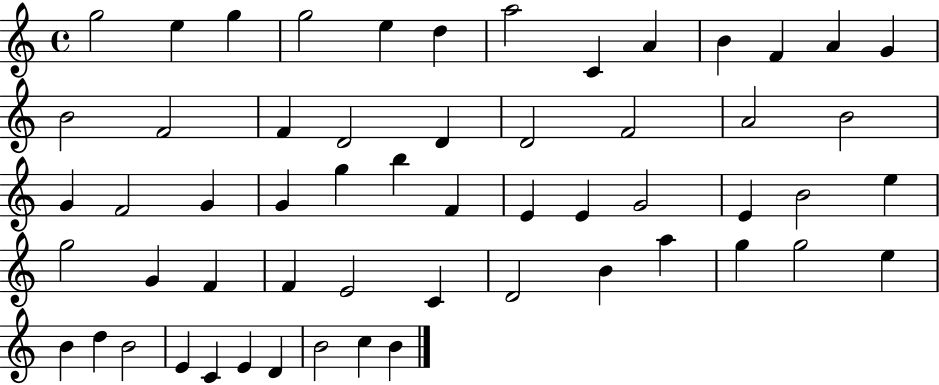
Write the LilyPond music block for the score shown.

{
  \clef treble
  \time 4/4
  \defaultTimeSignature
  \key c \major
  g''2 e''4 g''4 | g''2 e''4 d''4 | a''2 c'4 a'4 | b'4 f'4 a'4 g'4 | \break b'2 f'2 | f'4 d'2 d'4 | d'2 f'2 | a'2 b'2 | \break g'4 f'2 g'4 | g'4 g''4 b''4 f'4 | e'4 e'4 g'2 | e'4 b'2 e''4 | \break g''2 g'4 f'4 | f'4 e'2 c'4 | d'2 b'4 a''4 | g''4 g''2 e''4 | \break b'4 d''4 b'2 | e'4 c'4 e'4 d'4 | b'2 c''4 b'4 | \bar "|."
}